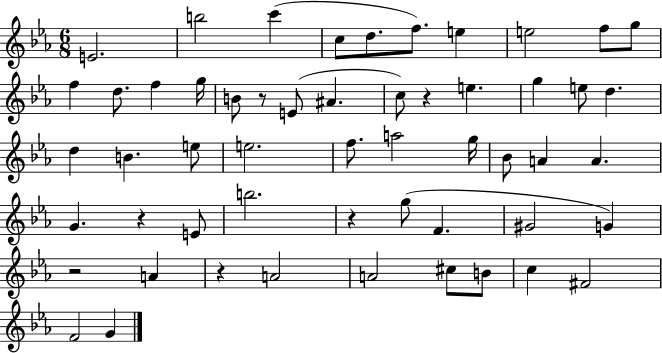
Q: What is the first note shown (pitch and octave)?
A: E4